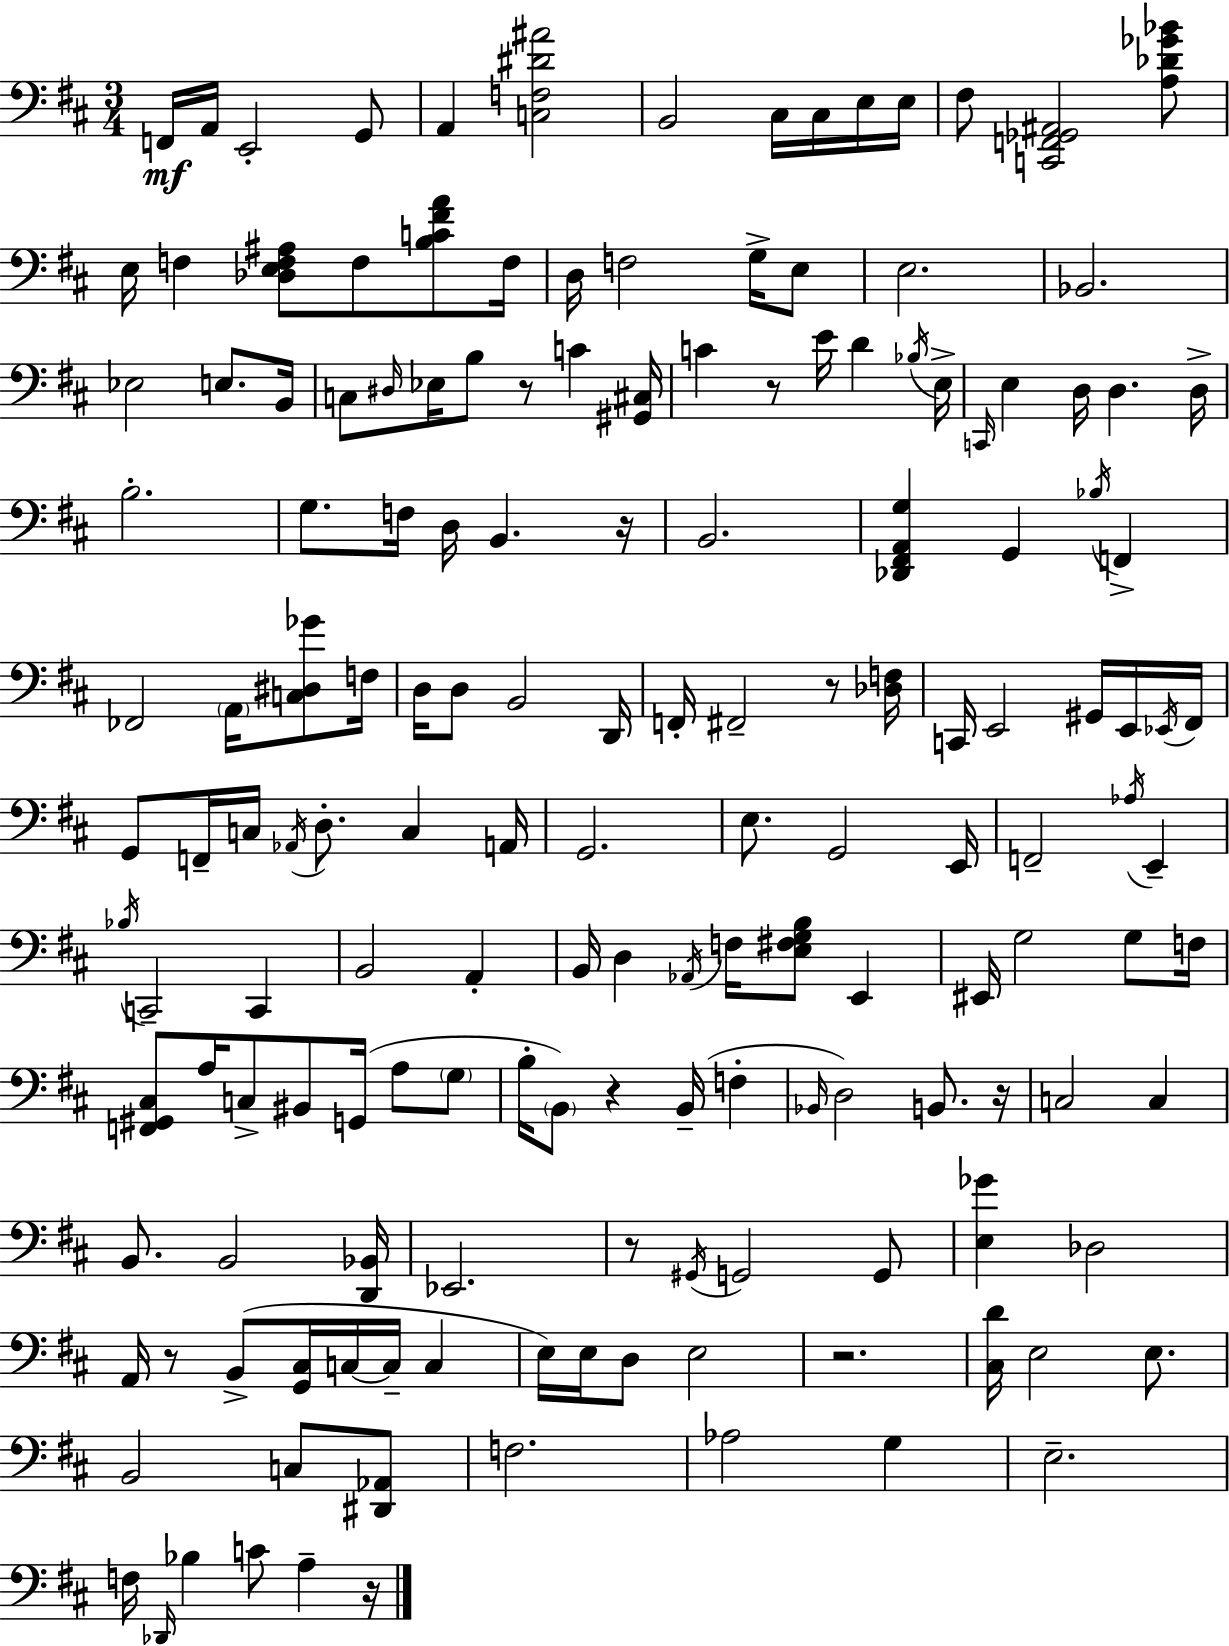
F2/s A2/s E2/h G2/e A2/q [C3,F3,D#4,A#4]/h B2/h C#3/s C#3/s E3/s E3/s F#3/e [C2,F2,Gb2,A#2]/h [A3,Db4,Gb4,Bb4]/e E3/s F3/q [Db3,E3,F3,A#3]/e F3/e [B3,C4,F#4,A4]/e F3/s D3/s F3/h G3/s E3/e E3/h. Bb2/h. Eb3/h E3/e. B2/s C3/e {D#3/s} Eb3/s B3/e R/e C4/q [G#2,C#3]/s C4/q R/e E4/s D4/q {Bb3/s} E3/s {C2/s} E3/q D3/s D3/q. D3/s B3/h. G3/e. F3/s D3/s B2/q. R/s B2/h. [Db2,F#2,A2,G3]/q G2/q {Bb3/s} F2/q Fb2/h A2/s [C3,D#3,Gb4]/e F3/s D3/s D3/e B2/h D2/s F2/s F#2/h R/e [Db3,F3]/s C2/s E2/h G#2/s E2/s {Eb2/s} F#2/s G2/e F2/s C3/s {Ab2/s} D3/e. C3/q A2/s G2/h. E3/e. G2/h E2/s F2/h {Ab3/s} E2/q {Bb3/s} C2/h C2/q B2/h A2/q B2/s D3/q {Ab2/s} F3/s [E3,F#3,G3,B3]/e E2/q E#2/s G3/h G3/e F3/s [F2,G#2,C#3]/e A3/s C3/e B#2/e G2/s A3/e G3/e B3/s B2/e R/q B2/s F3/q {Bb2/s} D3/h B2/e. R/s C3/h C3/q B2/e. B2/h [D2,Bb2]/s Eb2/h. R/e {G#2/s} G2/h G2/e [E3,Gb4]/q Db3/h A2/s R/e B2/e [G2,C#3]/s C3/s C3/s C3/q E3/s E3/s D3/e E3/h R/h. [C#3,D4]/s E3/h E3/e. B2/h C3/e [D#2,Ab2]/e F3/h. Ab3/h G3/q E3/h. F3/s {Db2/s} Bb3/q C4/e A3/q R/s